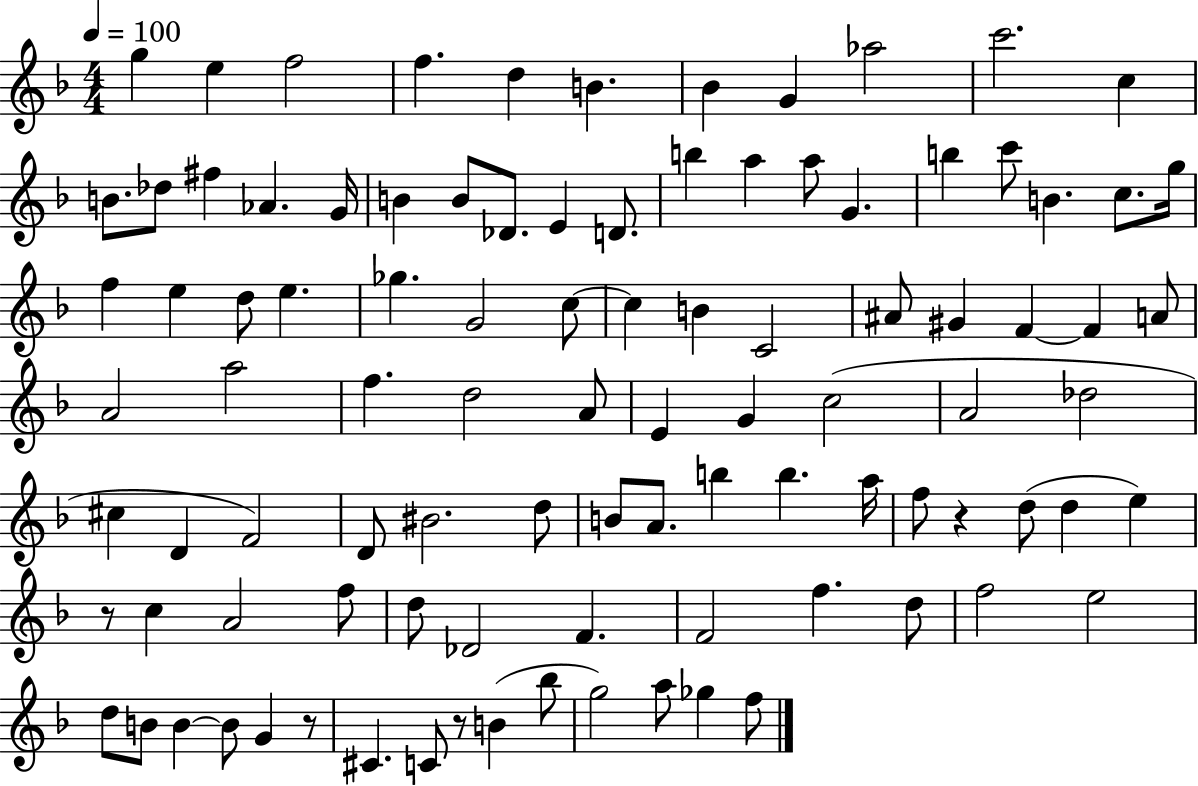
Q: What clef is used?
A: treble